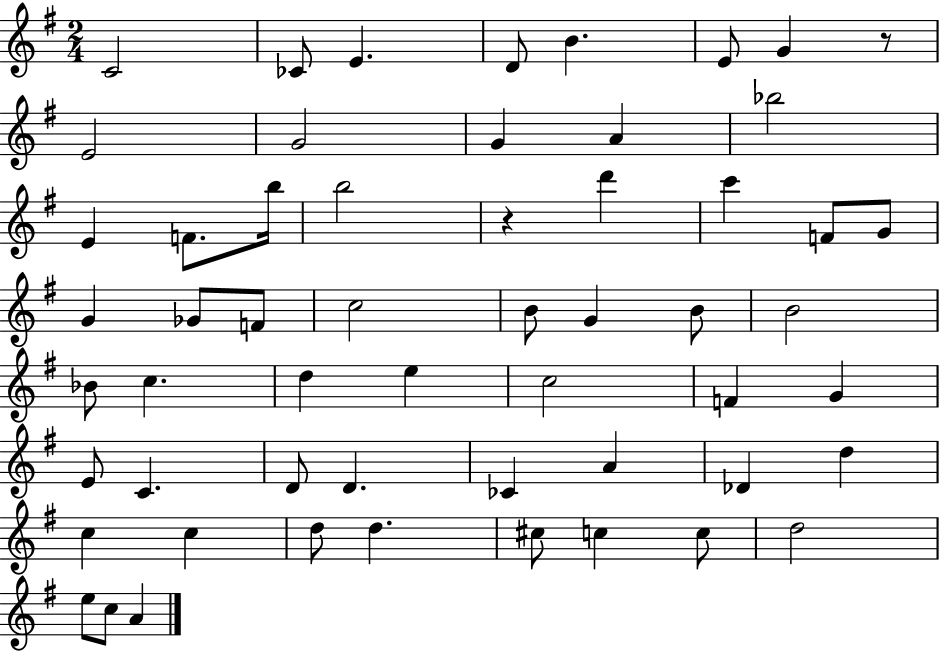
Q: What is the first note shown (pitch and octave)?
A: C4